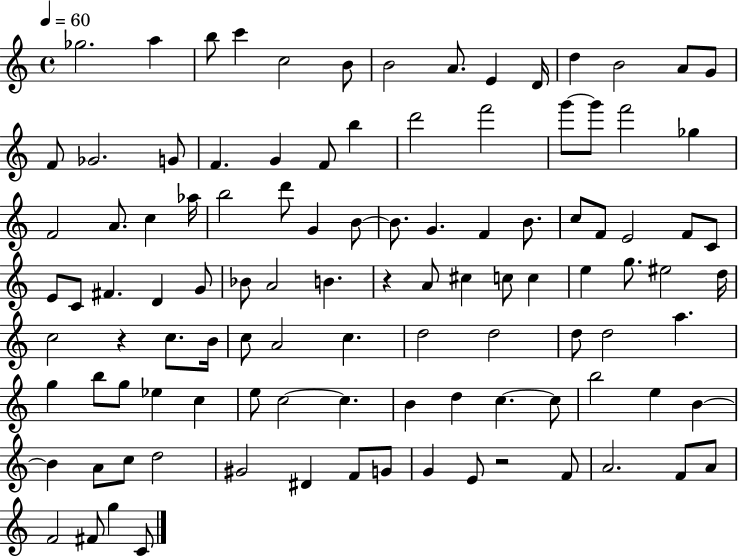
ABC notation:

X:1
T:
M:C
L:1/8
Q:1/4=60
K:C
_g6 a2 | b c'2 c4 B | B4 A3/2 E2 D/2 | d2 B4 A G |
F _G6 =G | F3 G2 F b2 | d'4 f'4 | g'- g' f'4 _g2 |
F4 A3/2 c2 _a/2 | b4 d' G2 B- | B3/2 G3 F2 B3/2 | c F E4 F C |
E C ^F3 D2 G | _B A4 =B3 | z2 A ^c2 =c =c2 | e2 g3/2 ^e4 d/2 |
c4 z2 c3/2 B/2 | c A4 c3 | d4 d4 | d d4 a3 |
g2 b g _e2 c2 | e c4- c3 | B2 d2 c3- c | b4 e2 B2- |
B2 A c d4 | ^G4 ^D2 F =G | G2 E z4 F | A6 F A |
F4 ^F g2 C |]